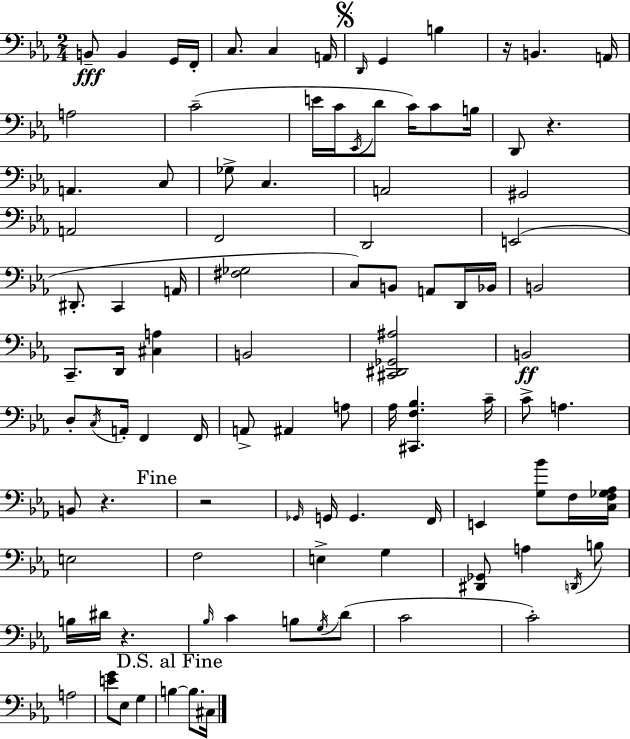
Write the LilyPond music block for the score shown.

{
  \clef bass
  \numericTimeSignature
  \time 2/4
  \key ees \major
  b,8--\fff b,4 g,16 f,16-. | c8. c4 a,16 | \mark \markup { \musicglyph "scripts.segno" } \grace { d,16 } g,4 b4 | r16 b,4. a,16 | \break a2 | c'2--( | e'16 c'16 \acciaccatura { ees,16 } d'8 c'16) c'8 b16 | d,8 r4. | \break a,4. c8 | ges8-> c4. | a,2 | gis,2 | \break a,2 | f,2 | d,2 | e,2( | \break dis,8.-. c,4 a,16 | <fis ges>2 | c8) b,8 a,8 d,16 bes,16 | b,2 | \break c,8.-- d,16 <cis a>4 | b,2 | <cis, dis, ges, ais>2 | b,2\ff | \break d8-. \acciaccatura { c16 } a,16-. f,4 f,16 | a,8-> ais,4 a8 | aes16 <cis, f bes>4. c'16-- | c'8-> a4. | \break b,8 r4. | \once \override Score.RehearsalMark.break-visibility = #begin-of-line-invisible \once \override Score.RehearsalMark.self-alignment-X = #RIGHT \mark "Fine" r2 | \grace { ges,16 } g,16 g,4. f,16 | e,4 <g bes'>8 f16 <c f ges aes>16 | \break e2 | f2 | e4-> g4 | <dis, ges,>8 a4 \acciaccatura { d,16 } b8 | \break b16 dis'16 r4. | \grace { bes16 } c'4 b8 \acciaccatura { g16 } d'8( | c'2 | c'2-.) | \break a2 | <e' g'>8 ees8 g4 | b4~ b8. cis16 | \once \override Score.RehearsalMark.break-visibility = #begin-of-line-invisible \once \override Score.RehearsalMark.self-alignment-X = #RIGHT \mark "D.S. al Fine" \bar "|."
}